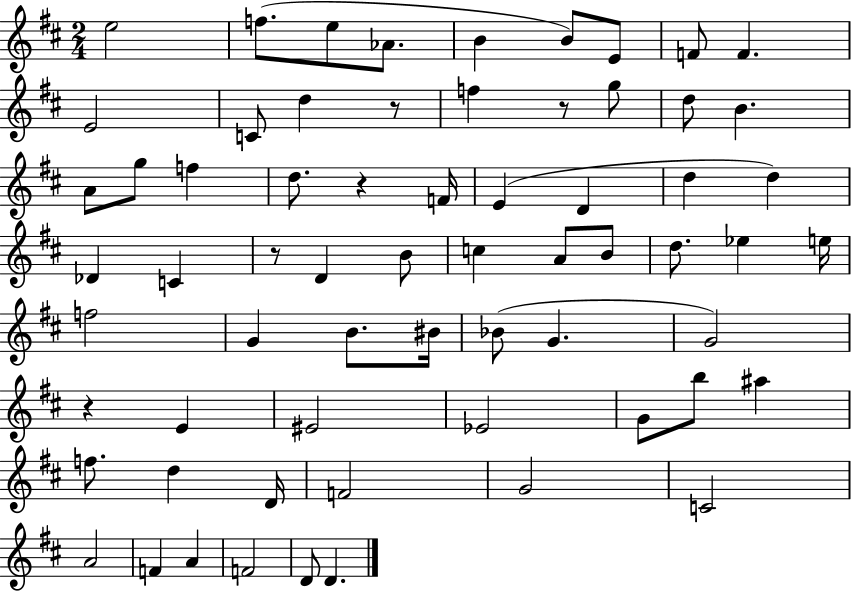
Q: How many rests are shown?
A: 5